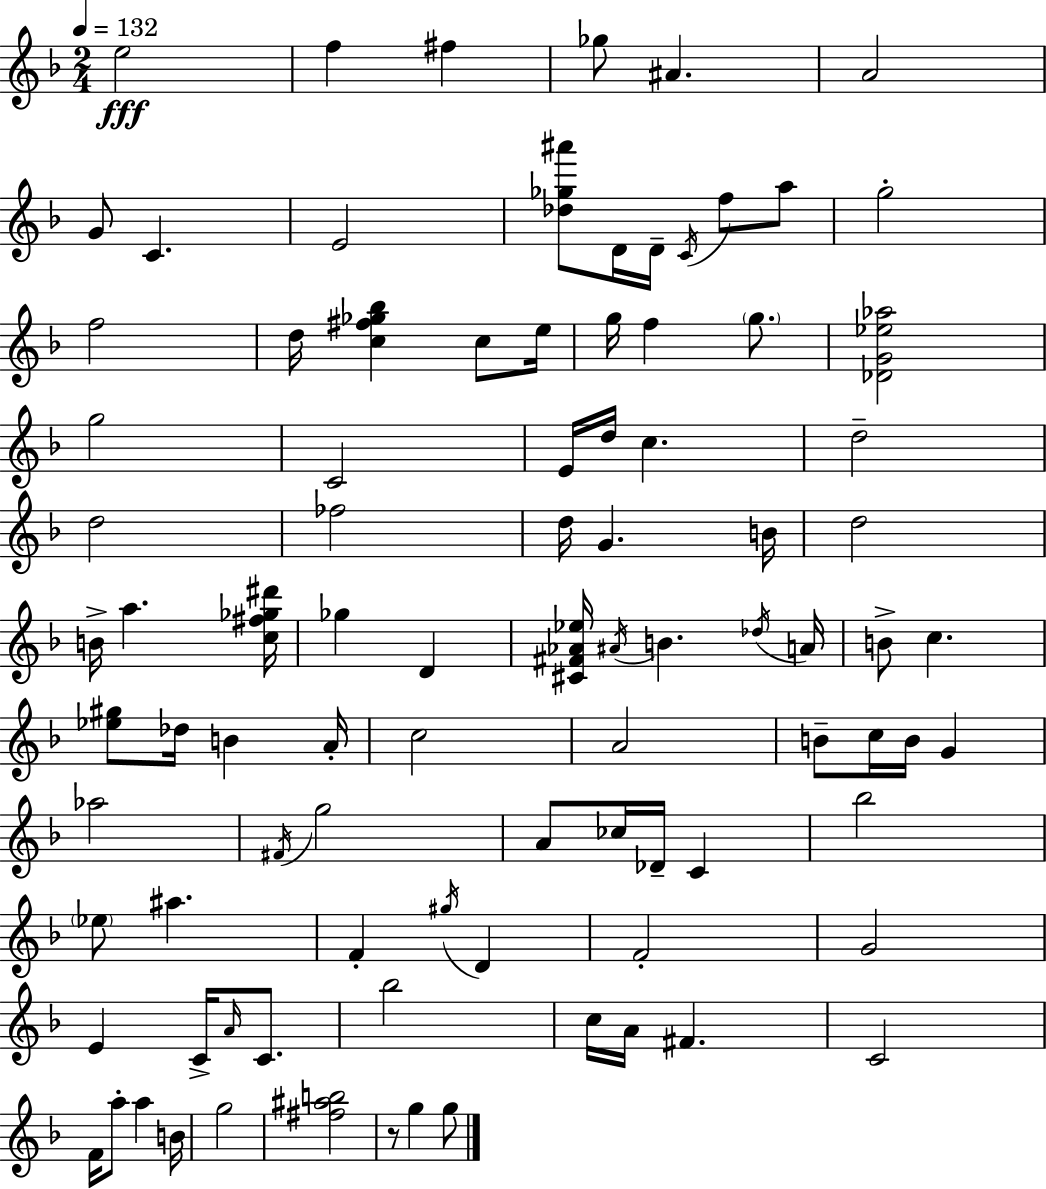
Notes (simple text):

E5/h F5/q F#5/q Gb5/e A#4/q. A4/h G4/e C4/q. E4/h [Db5,Gb5,A#6]/e D4/s D4/s {C4/s} F5/e A5/e G5/h F5/h D5/s [C5,F#5,Gb5,Bb5]/q C5/e E5/s G5/s F5/q G5/e. [Db4,G4,Eb5,Ab5]/h G5/h C4/h E4/s D5/s C5/q. D5/h D5/h Fb5/h D5/s G4/q. B4/s D5/h B4/s A5/q. [C5,F#5,Gb5,D#6]/s Gb5/q D4/q [C#4,F#4,Ab4,Eb5]/s {A#4/s} B4/q. {Db5/s} A4/s B4/e C5/q. [Eb5,G#5]/e Db5/s B4/q A4/s C5/h A4/h B4/e C5/s B4/s G4/q Ab5/h {F#4/s} G5/h A4/e Cb5/s Db4/s C4/q Bb5/h Eb5/e A#5/q. F4/q {G#5/s} D4/q F4/h G4/h E4/q C4/s {A4/s} C4/e. Bb5/h C5/s A4/s F#4/q. C4/h F4/s A5/e A5/q B4/s G5/h [F#5,A#5,B5]/h R/e G5/q G5/e